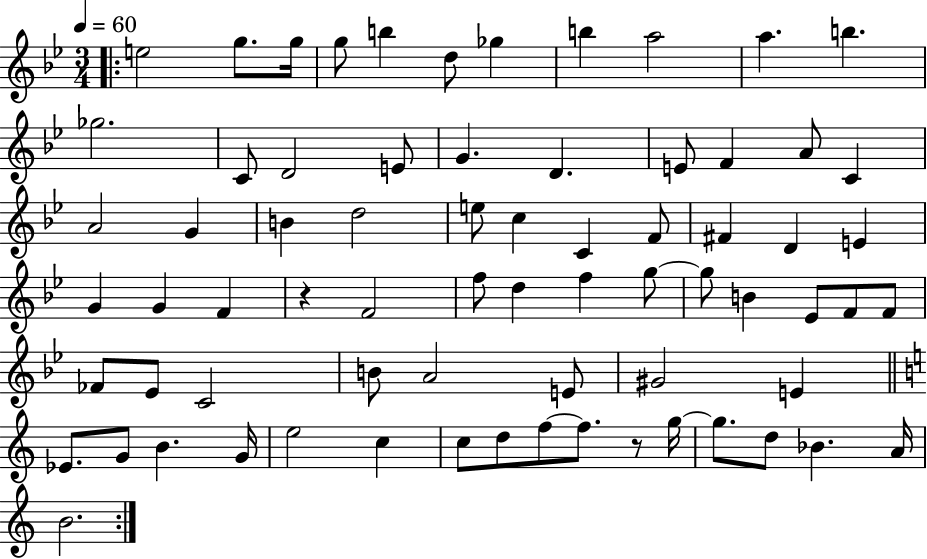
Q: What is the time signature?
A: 3/4